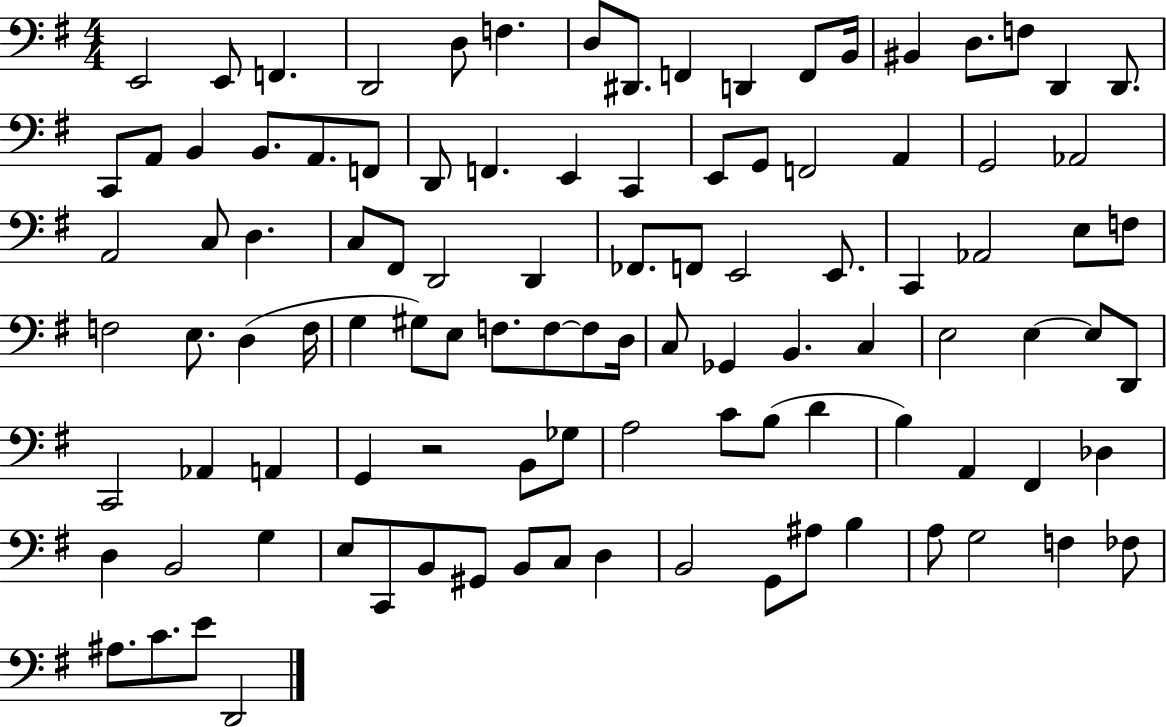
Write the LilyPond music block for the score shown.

{
  \clef bass
  \numericTimeSignature
  \time 4/4
  \key g \major
  e,2 e,8 f,4. | d,2 d8 f4. | d8 dis,8. f,4 d,4 f,8 b,16 | bis,4 d8. f8 d,4 d,8. | \break c,8 a,8 b,4 b,8. a,8. f,8 | d,8 f,4. e,4 c,4 | e,8 g,8 f,2 a,4 | g,2 aes,2 | \break a,2 c8 d4. | c8 fis,8 d,2 d,4 | fes,8. f,8 e,2 e,8. | c,4 aes,2 e8 f8 | \break f2 e8. d4( f16 | g4 gis8) e8 f8. f8~ f8 d16 | c8 ges,4 b,4. c4 | e2 e4~ e8 d,8 | \break c,2 aes,4 a,4 | g,4 r2 b,8 ges8 | a2 c'8 b8( d'4 | b4) a,4 fis,4 des4 | \break d4 b,2 g4 | e8 c,8 b,8 gis,8 b,8 c8 d4 | b,2 g,8 ais8 b4 | a8 g2 f4 fes8 | \break ais8. c'8. e'8 d,2 | \bar "|."
}